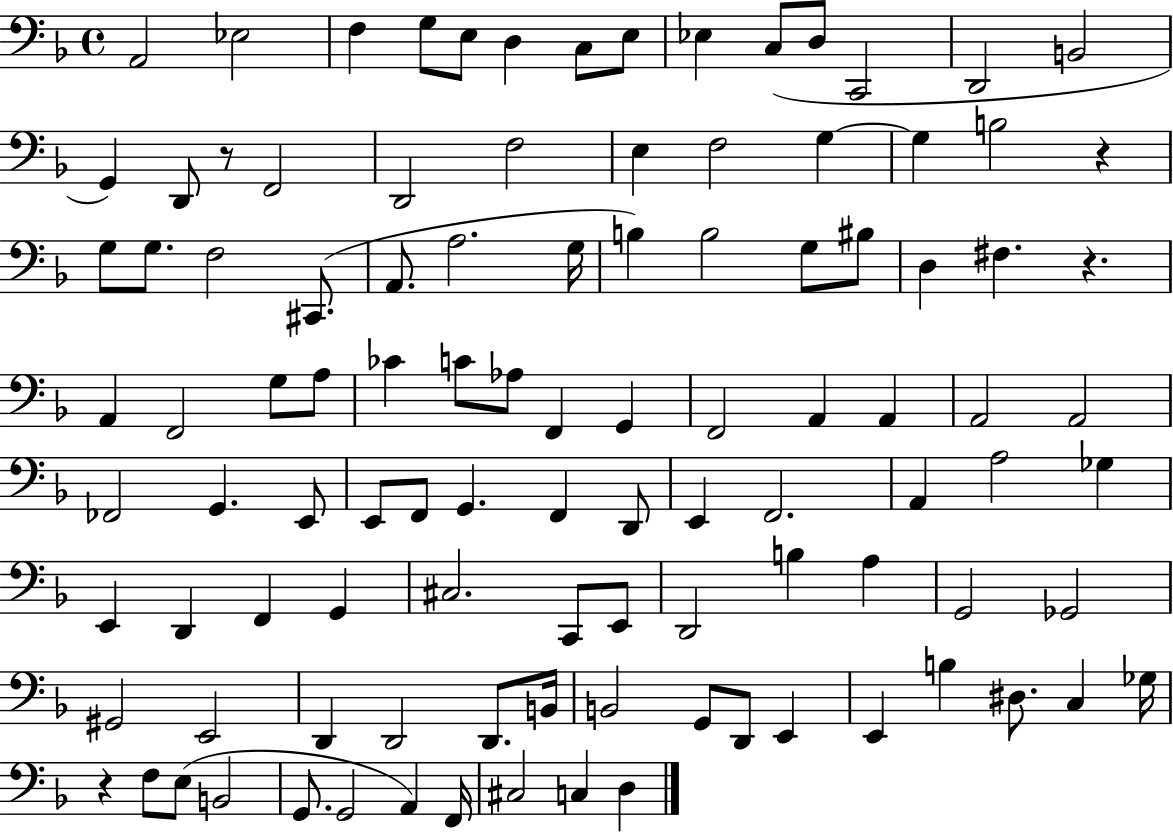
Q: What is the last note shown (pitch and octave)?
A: D3